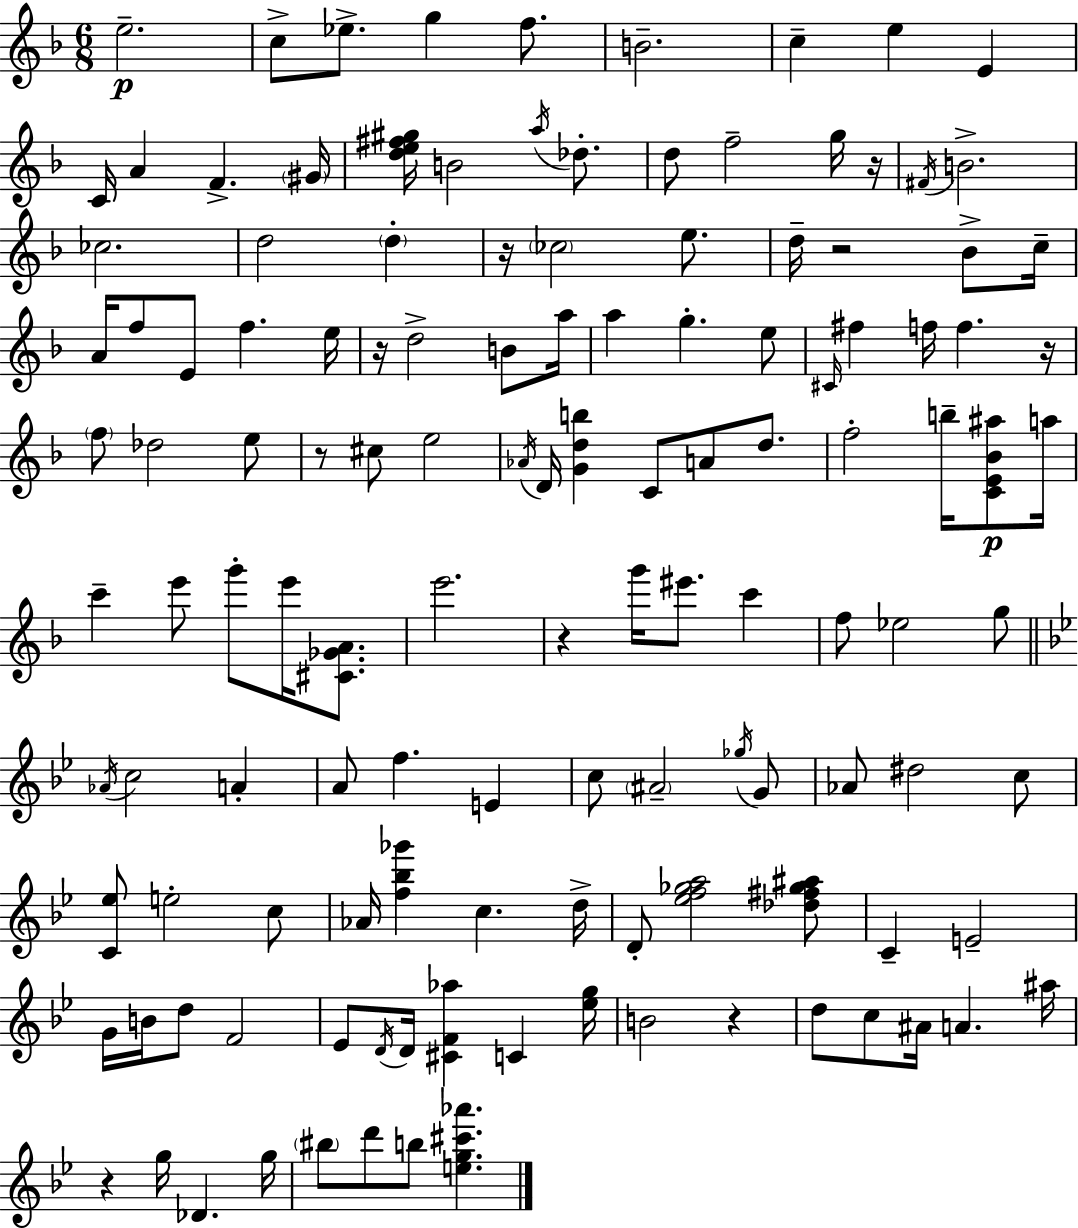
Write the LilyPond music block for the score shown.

{
  \clef treble
  \numericTimeSignature
  \time 6/8
  \key f \major
  e''2.--\p | c''8-> ees''8.-> g''4 f''8. | b'2.-- | c''4-- e''4 e'4 | \break c'16 a'4 f'4.-> \parenthesize gis'16 | <d'' e'' fis'' gis''>16 b'2 \acciaccatura { a''16 } des''8.-. | d''8 f''2-- g''16 r16 | \acciaccatura { fis'16 } b'2.-> | \break ces''2. | d''2 \parenthesize d''4-. | r16 \parenthesize ces''2 e''8. | d''16-- r2 bes'8-> c''16-- | \break a'16 f''8 e'8 f''4. e''16 | r16 d''2-> b'8 a''16 | a''4 g''4.-. e''8 | \grace { cis'16 } fis''4 f''16 f''4. r16 | \break \parenthesize f''8 des''2 e''8 | r8 cis''8 e''2 | \acciaccatura { aes'16 } d'16 <g' d'' b''>4 c'8 a'8 d''8. | f''2-. b''16-- <c' e' bes' ais''>8\p a''16 | \break c'''4-- e'''8 g'''8-. e'''16 <cis' ges' a'>8. | e'''2. | r4 g'''16 eis'''8. c'''4 | f''8 ees''2 g''8 | \break \bar "||" \break \key g \minor \acciaccatura { aes'16 } c''2 a'4-. | a'8 f''4. e'4 | c''8 \parenthesize ais'2-- \acciaccatura { ges''16 } g'8 | aes'8 dis''2 c''8 | \break <c' ees''>8 e''2-. c''8 | aes'16 <f'' bes'' ges'''>4 c''4. d''16-> | d'8-. <ees'' f'' ges'' a''>2 <des'' fis'' ges'' ais''>8 | c'4-- e'2-- | \break g'16 b'16 d''8 f'2 | ees'8 \acciaccatura { d'16 } d'16 <cis' f' aes''>4 c'4 <ees'' g''>16 | b'2 r4 | d''8 c''8 ais'16 a'4. ais''16 | \break r4 g''16 des'4. g''16 | \parenthesize bis''8 d'''8 b''8 <e'' g'' cis''' aes'''>4. | \bar "|."
}